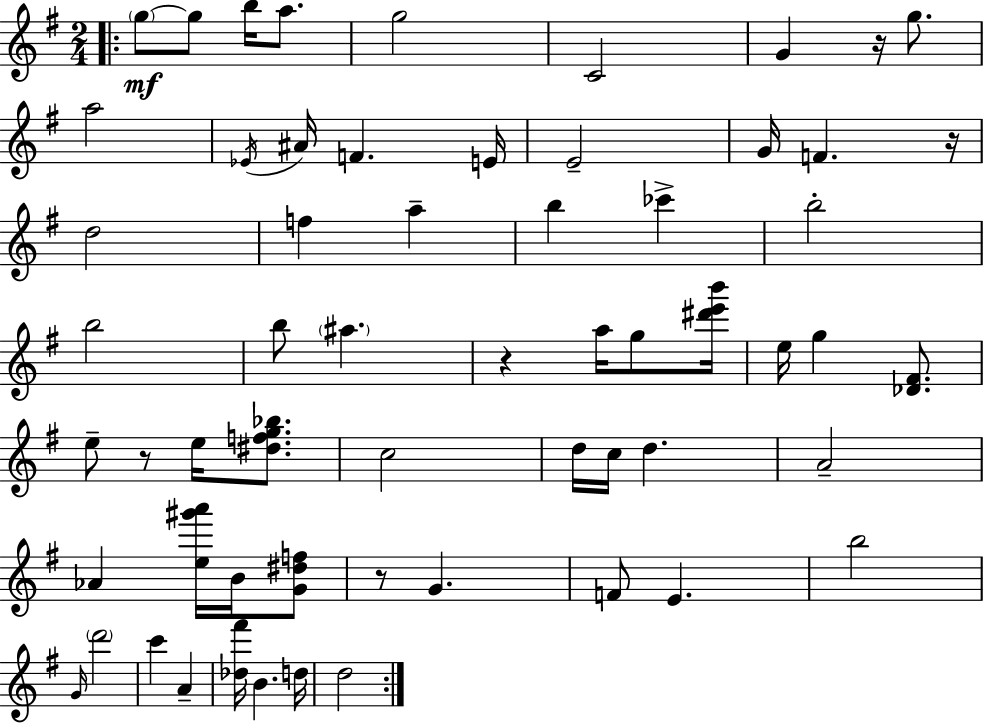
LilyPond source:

{
  \clef treble
  \numericTimeSignature
  \time 2/4
  \key e \minor
  \repeat volta 2 { \bar ".|:" \parenthesize g''8~\mf g''8 b''16 a''8. | g''2 | c'2 | g'4 r16 g''8. | \break a''2 | \acciaccatura { ees'16 } ais'16 f'4. e'16 | e'2-- | g'16 f'4. r16 | \break d''2 | f''4 a''4-- | b''4 ces'''4-> | b''2-. | \break b''2 | b''8 \parenthesize ais''4. | r4 a''16 g''8 <dis''' e''' b'''>16 | e''16 g''4 <des' fis'>8. | \break e''8-- r8 e''16 <dis'' f'' g'' bes''>8. | c''2 | d''16 c''16 d''4. | a'2-- | \break aes'4 <e'' gis''' a'''>16 b'16 <g' dis'' f''>8 | r8 g'4. | f'8 e'4. | b''2 | \break \grace { g'16 } \parenthesize d'''2 | c'''4 a'4-- | <des'' fis'''>16 b'4. d''16 | d''2 | \break }
}